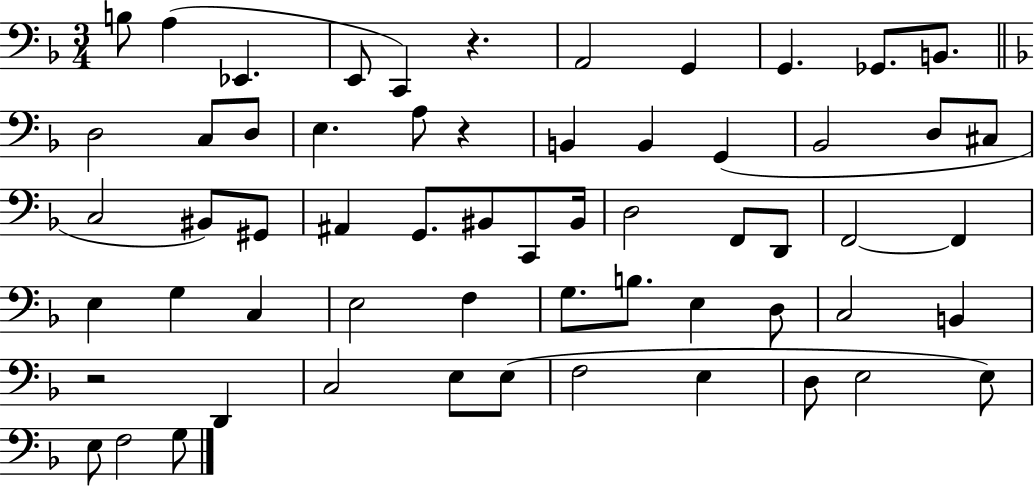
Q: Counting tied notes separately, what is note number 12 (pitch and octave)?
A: C3